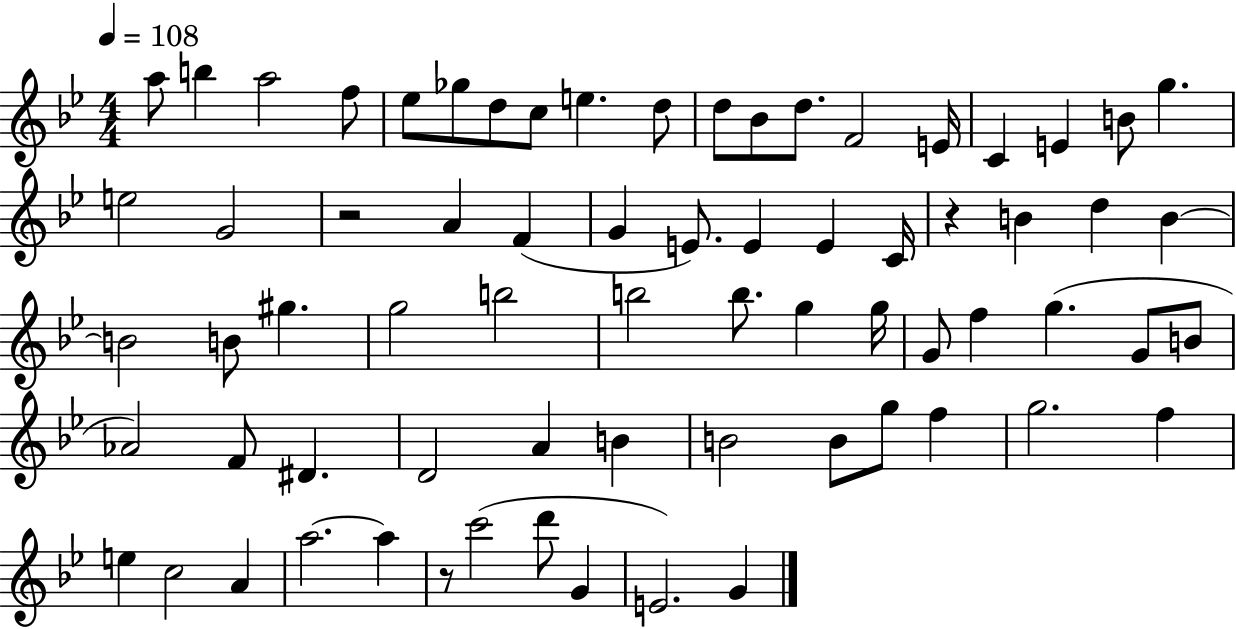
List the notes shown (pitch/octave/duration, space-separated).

A5/e B5/q A5/h F5/e Eb5/e Gb5/e D5/e C5/e E5/q. D5/e D5/e Bb4/e D5/e. F4/h E4/s C4/q E4/q B4/e G5/q. E5/h G4/h R/h A4/q F4/q G4/q E4/e. E4/q E4/q C4/s R/q B4/q D5/q B4/q B4/h B4/e G#5/q. G5/h B5/h B5/h B5/e. G5/q G5/s G4/e F5/q G5/q. G4/e B4/e Ab4/h F4/e D#4/q. D4/h A4/q B4/q B4/h B4/e G5/e F5/q G5/h. F5/q E5/q C5/h A4/q A5/h. A5/q R/e C6/h D6/e G4/q E4/h. G4/q